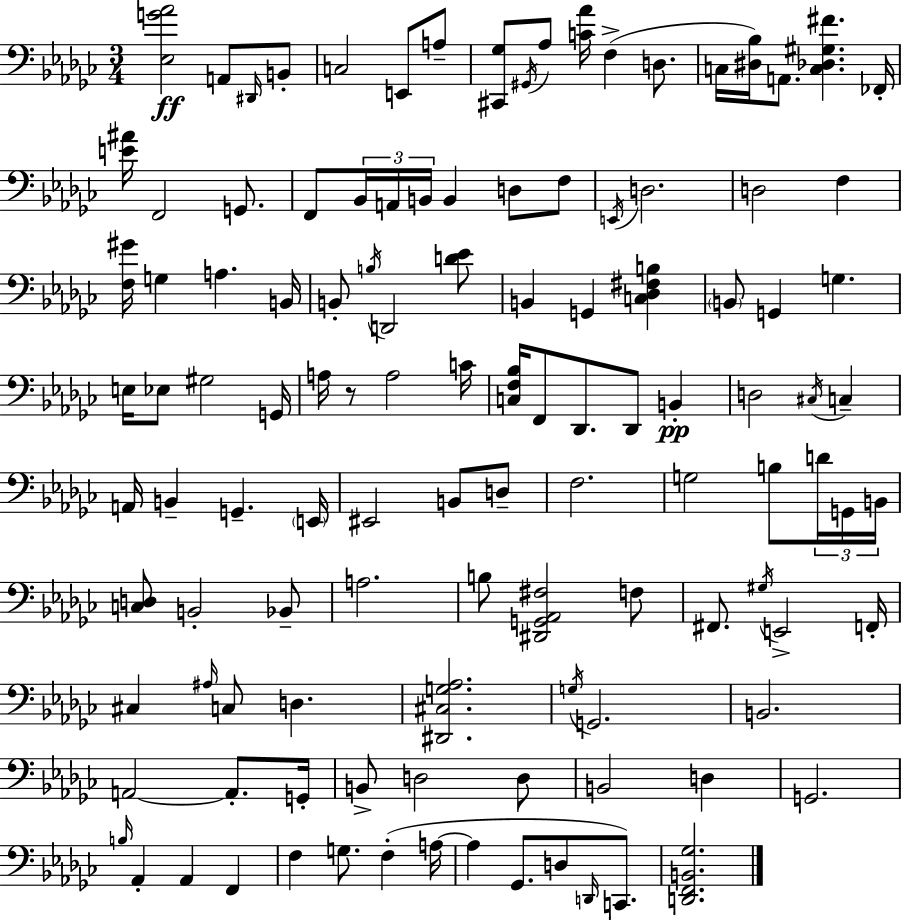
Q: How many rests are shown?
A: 1